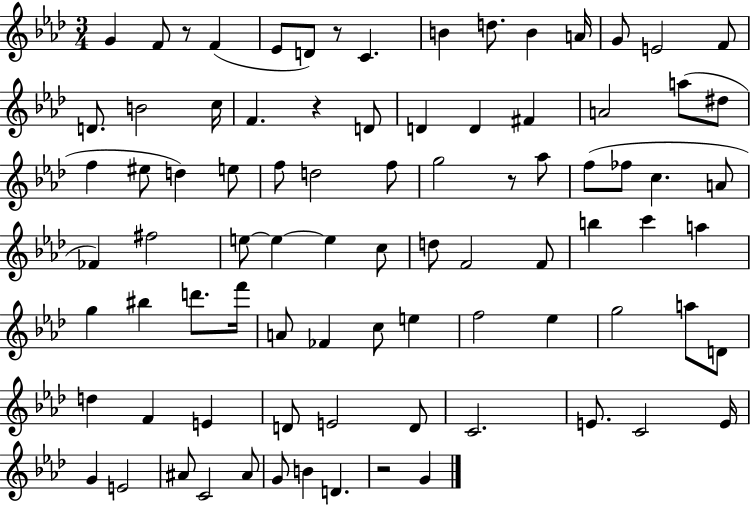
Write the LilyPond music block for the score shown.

{
  \clef treble
  \numericTimeSignature
  \time 3/4
  \key aes \major
  g'4 f'8 r8 f'4( | ees'8 d'8) r8 c'4. | b'4 d''8. b'4 a'16 | g'8 e'2 f'8 | \break d'8. b'2 c''16 | f'4. r4 d'8 | d'4 d'4 fis'4 | a'2 a''8( dis''8 | \break f''4 eis''8 d''4) e''8 | f''8 d''2 f''8 | g''2 r8 aes''8 | f''8( fes''8 c''4. a'8 | \break fes'4) fis''2 | e''8~ e''4~ e''4 c''8 | d''8 f'2 f'8 | b''4 c'''4 a''4 | \break g''4 bis''4 d'''8. f'''16 | a'8 fes'4 c''8 e''4 | f''2 ees''4 | g''2 a''8 d'8 | \break d''4 f'4 e'4 | d'8 e'2 d'8 | c'2. | e'8. c'2 e'16 | \break g'4 e'2 | ais'8 c'2 ais'8 | g'8 b'4 d'4. | r2 g'4 | \break \bar "|."
}